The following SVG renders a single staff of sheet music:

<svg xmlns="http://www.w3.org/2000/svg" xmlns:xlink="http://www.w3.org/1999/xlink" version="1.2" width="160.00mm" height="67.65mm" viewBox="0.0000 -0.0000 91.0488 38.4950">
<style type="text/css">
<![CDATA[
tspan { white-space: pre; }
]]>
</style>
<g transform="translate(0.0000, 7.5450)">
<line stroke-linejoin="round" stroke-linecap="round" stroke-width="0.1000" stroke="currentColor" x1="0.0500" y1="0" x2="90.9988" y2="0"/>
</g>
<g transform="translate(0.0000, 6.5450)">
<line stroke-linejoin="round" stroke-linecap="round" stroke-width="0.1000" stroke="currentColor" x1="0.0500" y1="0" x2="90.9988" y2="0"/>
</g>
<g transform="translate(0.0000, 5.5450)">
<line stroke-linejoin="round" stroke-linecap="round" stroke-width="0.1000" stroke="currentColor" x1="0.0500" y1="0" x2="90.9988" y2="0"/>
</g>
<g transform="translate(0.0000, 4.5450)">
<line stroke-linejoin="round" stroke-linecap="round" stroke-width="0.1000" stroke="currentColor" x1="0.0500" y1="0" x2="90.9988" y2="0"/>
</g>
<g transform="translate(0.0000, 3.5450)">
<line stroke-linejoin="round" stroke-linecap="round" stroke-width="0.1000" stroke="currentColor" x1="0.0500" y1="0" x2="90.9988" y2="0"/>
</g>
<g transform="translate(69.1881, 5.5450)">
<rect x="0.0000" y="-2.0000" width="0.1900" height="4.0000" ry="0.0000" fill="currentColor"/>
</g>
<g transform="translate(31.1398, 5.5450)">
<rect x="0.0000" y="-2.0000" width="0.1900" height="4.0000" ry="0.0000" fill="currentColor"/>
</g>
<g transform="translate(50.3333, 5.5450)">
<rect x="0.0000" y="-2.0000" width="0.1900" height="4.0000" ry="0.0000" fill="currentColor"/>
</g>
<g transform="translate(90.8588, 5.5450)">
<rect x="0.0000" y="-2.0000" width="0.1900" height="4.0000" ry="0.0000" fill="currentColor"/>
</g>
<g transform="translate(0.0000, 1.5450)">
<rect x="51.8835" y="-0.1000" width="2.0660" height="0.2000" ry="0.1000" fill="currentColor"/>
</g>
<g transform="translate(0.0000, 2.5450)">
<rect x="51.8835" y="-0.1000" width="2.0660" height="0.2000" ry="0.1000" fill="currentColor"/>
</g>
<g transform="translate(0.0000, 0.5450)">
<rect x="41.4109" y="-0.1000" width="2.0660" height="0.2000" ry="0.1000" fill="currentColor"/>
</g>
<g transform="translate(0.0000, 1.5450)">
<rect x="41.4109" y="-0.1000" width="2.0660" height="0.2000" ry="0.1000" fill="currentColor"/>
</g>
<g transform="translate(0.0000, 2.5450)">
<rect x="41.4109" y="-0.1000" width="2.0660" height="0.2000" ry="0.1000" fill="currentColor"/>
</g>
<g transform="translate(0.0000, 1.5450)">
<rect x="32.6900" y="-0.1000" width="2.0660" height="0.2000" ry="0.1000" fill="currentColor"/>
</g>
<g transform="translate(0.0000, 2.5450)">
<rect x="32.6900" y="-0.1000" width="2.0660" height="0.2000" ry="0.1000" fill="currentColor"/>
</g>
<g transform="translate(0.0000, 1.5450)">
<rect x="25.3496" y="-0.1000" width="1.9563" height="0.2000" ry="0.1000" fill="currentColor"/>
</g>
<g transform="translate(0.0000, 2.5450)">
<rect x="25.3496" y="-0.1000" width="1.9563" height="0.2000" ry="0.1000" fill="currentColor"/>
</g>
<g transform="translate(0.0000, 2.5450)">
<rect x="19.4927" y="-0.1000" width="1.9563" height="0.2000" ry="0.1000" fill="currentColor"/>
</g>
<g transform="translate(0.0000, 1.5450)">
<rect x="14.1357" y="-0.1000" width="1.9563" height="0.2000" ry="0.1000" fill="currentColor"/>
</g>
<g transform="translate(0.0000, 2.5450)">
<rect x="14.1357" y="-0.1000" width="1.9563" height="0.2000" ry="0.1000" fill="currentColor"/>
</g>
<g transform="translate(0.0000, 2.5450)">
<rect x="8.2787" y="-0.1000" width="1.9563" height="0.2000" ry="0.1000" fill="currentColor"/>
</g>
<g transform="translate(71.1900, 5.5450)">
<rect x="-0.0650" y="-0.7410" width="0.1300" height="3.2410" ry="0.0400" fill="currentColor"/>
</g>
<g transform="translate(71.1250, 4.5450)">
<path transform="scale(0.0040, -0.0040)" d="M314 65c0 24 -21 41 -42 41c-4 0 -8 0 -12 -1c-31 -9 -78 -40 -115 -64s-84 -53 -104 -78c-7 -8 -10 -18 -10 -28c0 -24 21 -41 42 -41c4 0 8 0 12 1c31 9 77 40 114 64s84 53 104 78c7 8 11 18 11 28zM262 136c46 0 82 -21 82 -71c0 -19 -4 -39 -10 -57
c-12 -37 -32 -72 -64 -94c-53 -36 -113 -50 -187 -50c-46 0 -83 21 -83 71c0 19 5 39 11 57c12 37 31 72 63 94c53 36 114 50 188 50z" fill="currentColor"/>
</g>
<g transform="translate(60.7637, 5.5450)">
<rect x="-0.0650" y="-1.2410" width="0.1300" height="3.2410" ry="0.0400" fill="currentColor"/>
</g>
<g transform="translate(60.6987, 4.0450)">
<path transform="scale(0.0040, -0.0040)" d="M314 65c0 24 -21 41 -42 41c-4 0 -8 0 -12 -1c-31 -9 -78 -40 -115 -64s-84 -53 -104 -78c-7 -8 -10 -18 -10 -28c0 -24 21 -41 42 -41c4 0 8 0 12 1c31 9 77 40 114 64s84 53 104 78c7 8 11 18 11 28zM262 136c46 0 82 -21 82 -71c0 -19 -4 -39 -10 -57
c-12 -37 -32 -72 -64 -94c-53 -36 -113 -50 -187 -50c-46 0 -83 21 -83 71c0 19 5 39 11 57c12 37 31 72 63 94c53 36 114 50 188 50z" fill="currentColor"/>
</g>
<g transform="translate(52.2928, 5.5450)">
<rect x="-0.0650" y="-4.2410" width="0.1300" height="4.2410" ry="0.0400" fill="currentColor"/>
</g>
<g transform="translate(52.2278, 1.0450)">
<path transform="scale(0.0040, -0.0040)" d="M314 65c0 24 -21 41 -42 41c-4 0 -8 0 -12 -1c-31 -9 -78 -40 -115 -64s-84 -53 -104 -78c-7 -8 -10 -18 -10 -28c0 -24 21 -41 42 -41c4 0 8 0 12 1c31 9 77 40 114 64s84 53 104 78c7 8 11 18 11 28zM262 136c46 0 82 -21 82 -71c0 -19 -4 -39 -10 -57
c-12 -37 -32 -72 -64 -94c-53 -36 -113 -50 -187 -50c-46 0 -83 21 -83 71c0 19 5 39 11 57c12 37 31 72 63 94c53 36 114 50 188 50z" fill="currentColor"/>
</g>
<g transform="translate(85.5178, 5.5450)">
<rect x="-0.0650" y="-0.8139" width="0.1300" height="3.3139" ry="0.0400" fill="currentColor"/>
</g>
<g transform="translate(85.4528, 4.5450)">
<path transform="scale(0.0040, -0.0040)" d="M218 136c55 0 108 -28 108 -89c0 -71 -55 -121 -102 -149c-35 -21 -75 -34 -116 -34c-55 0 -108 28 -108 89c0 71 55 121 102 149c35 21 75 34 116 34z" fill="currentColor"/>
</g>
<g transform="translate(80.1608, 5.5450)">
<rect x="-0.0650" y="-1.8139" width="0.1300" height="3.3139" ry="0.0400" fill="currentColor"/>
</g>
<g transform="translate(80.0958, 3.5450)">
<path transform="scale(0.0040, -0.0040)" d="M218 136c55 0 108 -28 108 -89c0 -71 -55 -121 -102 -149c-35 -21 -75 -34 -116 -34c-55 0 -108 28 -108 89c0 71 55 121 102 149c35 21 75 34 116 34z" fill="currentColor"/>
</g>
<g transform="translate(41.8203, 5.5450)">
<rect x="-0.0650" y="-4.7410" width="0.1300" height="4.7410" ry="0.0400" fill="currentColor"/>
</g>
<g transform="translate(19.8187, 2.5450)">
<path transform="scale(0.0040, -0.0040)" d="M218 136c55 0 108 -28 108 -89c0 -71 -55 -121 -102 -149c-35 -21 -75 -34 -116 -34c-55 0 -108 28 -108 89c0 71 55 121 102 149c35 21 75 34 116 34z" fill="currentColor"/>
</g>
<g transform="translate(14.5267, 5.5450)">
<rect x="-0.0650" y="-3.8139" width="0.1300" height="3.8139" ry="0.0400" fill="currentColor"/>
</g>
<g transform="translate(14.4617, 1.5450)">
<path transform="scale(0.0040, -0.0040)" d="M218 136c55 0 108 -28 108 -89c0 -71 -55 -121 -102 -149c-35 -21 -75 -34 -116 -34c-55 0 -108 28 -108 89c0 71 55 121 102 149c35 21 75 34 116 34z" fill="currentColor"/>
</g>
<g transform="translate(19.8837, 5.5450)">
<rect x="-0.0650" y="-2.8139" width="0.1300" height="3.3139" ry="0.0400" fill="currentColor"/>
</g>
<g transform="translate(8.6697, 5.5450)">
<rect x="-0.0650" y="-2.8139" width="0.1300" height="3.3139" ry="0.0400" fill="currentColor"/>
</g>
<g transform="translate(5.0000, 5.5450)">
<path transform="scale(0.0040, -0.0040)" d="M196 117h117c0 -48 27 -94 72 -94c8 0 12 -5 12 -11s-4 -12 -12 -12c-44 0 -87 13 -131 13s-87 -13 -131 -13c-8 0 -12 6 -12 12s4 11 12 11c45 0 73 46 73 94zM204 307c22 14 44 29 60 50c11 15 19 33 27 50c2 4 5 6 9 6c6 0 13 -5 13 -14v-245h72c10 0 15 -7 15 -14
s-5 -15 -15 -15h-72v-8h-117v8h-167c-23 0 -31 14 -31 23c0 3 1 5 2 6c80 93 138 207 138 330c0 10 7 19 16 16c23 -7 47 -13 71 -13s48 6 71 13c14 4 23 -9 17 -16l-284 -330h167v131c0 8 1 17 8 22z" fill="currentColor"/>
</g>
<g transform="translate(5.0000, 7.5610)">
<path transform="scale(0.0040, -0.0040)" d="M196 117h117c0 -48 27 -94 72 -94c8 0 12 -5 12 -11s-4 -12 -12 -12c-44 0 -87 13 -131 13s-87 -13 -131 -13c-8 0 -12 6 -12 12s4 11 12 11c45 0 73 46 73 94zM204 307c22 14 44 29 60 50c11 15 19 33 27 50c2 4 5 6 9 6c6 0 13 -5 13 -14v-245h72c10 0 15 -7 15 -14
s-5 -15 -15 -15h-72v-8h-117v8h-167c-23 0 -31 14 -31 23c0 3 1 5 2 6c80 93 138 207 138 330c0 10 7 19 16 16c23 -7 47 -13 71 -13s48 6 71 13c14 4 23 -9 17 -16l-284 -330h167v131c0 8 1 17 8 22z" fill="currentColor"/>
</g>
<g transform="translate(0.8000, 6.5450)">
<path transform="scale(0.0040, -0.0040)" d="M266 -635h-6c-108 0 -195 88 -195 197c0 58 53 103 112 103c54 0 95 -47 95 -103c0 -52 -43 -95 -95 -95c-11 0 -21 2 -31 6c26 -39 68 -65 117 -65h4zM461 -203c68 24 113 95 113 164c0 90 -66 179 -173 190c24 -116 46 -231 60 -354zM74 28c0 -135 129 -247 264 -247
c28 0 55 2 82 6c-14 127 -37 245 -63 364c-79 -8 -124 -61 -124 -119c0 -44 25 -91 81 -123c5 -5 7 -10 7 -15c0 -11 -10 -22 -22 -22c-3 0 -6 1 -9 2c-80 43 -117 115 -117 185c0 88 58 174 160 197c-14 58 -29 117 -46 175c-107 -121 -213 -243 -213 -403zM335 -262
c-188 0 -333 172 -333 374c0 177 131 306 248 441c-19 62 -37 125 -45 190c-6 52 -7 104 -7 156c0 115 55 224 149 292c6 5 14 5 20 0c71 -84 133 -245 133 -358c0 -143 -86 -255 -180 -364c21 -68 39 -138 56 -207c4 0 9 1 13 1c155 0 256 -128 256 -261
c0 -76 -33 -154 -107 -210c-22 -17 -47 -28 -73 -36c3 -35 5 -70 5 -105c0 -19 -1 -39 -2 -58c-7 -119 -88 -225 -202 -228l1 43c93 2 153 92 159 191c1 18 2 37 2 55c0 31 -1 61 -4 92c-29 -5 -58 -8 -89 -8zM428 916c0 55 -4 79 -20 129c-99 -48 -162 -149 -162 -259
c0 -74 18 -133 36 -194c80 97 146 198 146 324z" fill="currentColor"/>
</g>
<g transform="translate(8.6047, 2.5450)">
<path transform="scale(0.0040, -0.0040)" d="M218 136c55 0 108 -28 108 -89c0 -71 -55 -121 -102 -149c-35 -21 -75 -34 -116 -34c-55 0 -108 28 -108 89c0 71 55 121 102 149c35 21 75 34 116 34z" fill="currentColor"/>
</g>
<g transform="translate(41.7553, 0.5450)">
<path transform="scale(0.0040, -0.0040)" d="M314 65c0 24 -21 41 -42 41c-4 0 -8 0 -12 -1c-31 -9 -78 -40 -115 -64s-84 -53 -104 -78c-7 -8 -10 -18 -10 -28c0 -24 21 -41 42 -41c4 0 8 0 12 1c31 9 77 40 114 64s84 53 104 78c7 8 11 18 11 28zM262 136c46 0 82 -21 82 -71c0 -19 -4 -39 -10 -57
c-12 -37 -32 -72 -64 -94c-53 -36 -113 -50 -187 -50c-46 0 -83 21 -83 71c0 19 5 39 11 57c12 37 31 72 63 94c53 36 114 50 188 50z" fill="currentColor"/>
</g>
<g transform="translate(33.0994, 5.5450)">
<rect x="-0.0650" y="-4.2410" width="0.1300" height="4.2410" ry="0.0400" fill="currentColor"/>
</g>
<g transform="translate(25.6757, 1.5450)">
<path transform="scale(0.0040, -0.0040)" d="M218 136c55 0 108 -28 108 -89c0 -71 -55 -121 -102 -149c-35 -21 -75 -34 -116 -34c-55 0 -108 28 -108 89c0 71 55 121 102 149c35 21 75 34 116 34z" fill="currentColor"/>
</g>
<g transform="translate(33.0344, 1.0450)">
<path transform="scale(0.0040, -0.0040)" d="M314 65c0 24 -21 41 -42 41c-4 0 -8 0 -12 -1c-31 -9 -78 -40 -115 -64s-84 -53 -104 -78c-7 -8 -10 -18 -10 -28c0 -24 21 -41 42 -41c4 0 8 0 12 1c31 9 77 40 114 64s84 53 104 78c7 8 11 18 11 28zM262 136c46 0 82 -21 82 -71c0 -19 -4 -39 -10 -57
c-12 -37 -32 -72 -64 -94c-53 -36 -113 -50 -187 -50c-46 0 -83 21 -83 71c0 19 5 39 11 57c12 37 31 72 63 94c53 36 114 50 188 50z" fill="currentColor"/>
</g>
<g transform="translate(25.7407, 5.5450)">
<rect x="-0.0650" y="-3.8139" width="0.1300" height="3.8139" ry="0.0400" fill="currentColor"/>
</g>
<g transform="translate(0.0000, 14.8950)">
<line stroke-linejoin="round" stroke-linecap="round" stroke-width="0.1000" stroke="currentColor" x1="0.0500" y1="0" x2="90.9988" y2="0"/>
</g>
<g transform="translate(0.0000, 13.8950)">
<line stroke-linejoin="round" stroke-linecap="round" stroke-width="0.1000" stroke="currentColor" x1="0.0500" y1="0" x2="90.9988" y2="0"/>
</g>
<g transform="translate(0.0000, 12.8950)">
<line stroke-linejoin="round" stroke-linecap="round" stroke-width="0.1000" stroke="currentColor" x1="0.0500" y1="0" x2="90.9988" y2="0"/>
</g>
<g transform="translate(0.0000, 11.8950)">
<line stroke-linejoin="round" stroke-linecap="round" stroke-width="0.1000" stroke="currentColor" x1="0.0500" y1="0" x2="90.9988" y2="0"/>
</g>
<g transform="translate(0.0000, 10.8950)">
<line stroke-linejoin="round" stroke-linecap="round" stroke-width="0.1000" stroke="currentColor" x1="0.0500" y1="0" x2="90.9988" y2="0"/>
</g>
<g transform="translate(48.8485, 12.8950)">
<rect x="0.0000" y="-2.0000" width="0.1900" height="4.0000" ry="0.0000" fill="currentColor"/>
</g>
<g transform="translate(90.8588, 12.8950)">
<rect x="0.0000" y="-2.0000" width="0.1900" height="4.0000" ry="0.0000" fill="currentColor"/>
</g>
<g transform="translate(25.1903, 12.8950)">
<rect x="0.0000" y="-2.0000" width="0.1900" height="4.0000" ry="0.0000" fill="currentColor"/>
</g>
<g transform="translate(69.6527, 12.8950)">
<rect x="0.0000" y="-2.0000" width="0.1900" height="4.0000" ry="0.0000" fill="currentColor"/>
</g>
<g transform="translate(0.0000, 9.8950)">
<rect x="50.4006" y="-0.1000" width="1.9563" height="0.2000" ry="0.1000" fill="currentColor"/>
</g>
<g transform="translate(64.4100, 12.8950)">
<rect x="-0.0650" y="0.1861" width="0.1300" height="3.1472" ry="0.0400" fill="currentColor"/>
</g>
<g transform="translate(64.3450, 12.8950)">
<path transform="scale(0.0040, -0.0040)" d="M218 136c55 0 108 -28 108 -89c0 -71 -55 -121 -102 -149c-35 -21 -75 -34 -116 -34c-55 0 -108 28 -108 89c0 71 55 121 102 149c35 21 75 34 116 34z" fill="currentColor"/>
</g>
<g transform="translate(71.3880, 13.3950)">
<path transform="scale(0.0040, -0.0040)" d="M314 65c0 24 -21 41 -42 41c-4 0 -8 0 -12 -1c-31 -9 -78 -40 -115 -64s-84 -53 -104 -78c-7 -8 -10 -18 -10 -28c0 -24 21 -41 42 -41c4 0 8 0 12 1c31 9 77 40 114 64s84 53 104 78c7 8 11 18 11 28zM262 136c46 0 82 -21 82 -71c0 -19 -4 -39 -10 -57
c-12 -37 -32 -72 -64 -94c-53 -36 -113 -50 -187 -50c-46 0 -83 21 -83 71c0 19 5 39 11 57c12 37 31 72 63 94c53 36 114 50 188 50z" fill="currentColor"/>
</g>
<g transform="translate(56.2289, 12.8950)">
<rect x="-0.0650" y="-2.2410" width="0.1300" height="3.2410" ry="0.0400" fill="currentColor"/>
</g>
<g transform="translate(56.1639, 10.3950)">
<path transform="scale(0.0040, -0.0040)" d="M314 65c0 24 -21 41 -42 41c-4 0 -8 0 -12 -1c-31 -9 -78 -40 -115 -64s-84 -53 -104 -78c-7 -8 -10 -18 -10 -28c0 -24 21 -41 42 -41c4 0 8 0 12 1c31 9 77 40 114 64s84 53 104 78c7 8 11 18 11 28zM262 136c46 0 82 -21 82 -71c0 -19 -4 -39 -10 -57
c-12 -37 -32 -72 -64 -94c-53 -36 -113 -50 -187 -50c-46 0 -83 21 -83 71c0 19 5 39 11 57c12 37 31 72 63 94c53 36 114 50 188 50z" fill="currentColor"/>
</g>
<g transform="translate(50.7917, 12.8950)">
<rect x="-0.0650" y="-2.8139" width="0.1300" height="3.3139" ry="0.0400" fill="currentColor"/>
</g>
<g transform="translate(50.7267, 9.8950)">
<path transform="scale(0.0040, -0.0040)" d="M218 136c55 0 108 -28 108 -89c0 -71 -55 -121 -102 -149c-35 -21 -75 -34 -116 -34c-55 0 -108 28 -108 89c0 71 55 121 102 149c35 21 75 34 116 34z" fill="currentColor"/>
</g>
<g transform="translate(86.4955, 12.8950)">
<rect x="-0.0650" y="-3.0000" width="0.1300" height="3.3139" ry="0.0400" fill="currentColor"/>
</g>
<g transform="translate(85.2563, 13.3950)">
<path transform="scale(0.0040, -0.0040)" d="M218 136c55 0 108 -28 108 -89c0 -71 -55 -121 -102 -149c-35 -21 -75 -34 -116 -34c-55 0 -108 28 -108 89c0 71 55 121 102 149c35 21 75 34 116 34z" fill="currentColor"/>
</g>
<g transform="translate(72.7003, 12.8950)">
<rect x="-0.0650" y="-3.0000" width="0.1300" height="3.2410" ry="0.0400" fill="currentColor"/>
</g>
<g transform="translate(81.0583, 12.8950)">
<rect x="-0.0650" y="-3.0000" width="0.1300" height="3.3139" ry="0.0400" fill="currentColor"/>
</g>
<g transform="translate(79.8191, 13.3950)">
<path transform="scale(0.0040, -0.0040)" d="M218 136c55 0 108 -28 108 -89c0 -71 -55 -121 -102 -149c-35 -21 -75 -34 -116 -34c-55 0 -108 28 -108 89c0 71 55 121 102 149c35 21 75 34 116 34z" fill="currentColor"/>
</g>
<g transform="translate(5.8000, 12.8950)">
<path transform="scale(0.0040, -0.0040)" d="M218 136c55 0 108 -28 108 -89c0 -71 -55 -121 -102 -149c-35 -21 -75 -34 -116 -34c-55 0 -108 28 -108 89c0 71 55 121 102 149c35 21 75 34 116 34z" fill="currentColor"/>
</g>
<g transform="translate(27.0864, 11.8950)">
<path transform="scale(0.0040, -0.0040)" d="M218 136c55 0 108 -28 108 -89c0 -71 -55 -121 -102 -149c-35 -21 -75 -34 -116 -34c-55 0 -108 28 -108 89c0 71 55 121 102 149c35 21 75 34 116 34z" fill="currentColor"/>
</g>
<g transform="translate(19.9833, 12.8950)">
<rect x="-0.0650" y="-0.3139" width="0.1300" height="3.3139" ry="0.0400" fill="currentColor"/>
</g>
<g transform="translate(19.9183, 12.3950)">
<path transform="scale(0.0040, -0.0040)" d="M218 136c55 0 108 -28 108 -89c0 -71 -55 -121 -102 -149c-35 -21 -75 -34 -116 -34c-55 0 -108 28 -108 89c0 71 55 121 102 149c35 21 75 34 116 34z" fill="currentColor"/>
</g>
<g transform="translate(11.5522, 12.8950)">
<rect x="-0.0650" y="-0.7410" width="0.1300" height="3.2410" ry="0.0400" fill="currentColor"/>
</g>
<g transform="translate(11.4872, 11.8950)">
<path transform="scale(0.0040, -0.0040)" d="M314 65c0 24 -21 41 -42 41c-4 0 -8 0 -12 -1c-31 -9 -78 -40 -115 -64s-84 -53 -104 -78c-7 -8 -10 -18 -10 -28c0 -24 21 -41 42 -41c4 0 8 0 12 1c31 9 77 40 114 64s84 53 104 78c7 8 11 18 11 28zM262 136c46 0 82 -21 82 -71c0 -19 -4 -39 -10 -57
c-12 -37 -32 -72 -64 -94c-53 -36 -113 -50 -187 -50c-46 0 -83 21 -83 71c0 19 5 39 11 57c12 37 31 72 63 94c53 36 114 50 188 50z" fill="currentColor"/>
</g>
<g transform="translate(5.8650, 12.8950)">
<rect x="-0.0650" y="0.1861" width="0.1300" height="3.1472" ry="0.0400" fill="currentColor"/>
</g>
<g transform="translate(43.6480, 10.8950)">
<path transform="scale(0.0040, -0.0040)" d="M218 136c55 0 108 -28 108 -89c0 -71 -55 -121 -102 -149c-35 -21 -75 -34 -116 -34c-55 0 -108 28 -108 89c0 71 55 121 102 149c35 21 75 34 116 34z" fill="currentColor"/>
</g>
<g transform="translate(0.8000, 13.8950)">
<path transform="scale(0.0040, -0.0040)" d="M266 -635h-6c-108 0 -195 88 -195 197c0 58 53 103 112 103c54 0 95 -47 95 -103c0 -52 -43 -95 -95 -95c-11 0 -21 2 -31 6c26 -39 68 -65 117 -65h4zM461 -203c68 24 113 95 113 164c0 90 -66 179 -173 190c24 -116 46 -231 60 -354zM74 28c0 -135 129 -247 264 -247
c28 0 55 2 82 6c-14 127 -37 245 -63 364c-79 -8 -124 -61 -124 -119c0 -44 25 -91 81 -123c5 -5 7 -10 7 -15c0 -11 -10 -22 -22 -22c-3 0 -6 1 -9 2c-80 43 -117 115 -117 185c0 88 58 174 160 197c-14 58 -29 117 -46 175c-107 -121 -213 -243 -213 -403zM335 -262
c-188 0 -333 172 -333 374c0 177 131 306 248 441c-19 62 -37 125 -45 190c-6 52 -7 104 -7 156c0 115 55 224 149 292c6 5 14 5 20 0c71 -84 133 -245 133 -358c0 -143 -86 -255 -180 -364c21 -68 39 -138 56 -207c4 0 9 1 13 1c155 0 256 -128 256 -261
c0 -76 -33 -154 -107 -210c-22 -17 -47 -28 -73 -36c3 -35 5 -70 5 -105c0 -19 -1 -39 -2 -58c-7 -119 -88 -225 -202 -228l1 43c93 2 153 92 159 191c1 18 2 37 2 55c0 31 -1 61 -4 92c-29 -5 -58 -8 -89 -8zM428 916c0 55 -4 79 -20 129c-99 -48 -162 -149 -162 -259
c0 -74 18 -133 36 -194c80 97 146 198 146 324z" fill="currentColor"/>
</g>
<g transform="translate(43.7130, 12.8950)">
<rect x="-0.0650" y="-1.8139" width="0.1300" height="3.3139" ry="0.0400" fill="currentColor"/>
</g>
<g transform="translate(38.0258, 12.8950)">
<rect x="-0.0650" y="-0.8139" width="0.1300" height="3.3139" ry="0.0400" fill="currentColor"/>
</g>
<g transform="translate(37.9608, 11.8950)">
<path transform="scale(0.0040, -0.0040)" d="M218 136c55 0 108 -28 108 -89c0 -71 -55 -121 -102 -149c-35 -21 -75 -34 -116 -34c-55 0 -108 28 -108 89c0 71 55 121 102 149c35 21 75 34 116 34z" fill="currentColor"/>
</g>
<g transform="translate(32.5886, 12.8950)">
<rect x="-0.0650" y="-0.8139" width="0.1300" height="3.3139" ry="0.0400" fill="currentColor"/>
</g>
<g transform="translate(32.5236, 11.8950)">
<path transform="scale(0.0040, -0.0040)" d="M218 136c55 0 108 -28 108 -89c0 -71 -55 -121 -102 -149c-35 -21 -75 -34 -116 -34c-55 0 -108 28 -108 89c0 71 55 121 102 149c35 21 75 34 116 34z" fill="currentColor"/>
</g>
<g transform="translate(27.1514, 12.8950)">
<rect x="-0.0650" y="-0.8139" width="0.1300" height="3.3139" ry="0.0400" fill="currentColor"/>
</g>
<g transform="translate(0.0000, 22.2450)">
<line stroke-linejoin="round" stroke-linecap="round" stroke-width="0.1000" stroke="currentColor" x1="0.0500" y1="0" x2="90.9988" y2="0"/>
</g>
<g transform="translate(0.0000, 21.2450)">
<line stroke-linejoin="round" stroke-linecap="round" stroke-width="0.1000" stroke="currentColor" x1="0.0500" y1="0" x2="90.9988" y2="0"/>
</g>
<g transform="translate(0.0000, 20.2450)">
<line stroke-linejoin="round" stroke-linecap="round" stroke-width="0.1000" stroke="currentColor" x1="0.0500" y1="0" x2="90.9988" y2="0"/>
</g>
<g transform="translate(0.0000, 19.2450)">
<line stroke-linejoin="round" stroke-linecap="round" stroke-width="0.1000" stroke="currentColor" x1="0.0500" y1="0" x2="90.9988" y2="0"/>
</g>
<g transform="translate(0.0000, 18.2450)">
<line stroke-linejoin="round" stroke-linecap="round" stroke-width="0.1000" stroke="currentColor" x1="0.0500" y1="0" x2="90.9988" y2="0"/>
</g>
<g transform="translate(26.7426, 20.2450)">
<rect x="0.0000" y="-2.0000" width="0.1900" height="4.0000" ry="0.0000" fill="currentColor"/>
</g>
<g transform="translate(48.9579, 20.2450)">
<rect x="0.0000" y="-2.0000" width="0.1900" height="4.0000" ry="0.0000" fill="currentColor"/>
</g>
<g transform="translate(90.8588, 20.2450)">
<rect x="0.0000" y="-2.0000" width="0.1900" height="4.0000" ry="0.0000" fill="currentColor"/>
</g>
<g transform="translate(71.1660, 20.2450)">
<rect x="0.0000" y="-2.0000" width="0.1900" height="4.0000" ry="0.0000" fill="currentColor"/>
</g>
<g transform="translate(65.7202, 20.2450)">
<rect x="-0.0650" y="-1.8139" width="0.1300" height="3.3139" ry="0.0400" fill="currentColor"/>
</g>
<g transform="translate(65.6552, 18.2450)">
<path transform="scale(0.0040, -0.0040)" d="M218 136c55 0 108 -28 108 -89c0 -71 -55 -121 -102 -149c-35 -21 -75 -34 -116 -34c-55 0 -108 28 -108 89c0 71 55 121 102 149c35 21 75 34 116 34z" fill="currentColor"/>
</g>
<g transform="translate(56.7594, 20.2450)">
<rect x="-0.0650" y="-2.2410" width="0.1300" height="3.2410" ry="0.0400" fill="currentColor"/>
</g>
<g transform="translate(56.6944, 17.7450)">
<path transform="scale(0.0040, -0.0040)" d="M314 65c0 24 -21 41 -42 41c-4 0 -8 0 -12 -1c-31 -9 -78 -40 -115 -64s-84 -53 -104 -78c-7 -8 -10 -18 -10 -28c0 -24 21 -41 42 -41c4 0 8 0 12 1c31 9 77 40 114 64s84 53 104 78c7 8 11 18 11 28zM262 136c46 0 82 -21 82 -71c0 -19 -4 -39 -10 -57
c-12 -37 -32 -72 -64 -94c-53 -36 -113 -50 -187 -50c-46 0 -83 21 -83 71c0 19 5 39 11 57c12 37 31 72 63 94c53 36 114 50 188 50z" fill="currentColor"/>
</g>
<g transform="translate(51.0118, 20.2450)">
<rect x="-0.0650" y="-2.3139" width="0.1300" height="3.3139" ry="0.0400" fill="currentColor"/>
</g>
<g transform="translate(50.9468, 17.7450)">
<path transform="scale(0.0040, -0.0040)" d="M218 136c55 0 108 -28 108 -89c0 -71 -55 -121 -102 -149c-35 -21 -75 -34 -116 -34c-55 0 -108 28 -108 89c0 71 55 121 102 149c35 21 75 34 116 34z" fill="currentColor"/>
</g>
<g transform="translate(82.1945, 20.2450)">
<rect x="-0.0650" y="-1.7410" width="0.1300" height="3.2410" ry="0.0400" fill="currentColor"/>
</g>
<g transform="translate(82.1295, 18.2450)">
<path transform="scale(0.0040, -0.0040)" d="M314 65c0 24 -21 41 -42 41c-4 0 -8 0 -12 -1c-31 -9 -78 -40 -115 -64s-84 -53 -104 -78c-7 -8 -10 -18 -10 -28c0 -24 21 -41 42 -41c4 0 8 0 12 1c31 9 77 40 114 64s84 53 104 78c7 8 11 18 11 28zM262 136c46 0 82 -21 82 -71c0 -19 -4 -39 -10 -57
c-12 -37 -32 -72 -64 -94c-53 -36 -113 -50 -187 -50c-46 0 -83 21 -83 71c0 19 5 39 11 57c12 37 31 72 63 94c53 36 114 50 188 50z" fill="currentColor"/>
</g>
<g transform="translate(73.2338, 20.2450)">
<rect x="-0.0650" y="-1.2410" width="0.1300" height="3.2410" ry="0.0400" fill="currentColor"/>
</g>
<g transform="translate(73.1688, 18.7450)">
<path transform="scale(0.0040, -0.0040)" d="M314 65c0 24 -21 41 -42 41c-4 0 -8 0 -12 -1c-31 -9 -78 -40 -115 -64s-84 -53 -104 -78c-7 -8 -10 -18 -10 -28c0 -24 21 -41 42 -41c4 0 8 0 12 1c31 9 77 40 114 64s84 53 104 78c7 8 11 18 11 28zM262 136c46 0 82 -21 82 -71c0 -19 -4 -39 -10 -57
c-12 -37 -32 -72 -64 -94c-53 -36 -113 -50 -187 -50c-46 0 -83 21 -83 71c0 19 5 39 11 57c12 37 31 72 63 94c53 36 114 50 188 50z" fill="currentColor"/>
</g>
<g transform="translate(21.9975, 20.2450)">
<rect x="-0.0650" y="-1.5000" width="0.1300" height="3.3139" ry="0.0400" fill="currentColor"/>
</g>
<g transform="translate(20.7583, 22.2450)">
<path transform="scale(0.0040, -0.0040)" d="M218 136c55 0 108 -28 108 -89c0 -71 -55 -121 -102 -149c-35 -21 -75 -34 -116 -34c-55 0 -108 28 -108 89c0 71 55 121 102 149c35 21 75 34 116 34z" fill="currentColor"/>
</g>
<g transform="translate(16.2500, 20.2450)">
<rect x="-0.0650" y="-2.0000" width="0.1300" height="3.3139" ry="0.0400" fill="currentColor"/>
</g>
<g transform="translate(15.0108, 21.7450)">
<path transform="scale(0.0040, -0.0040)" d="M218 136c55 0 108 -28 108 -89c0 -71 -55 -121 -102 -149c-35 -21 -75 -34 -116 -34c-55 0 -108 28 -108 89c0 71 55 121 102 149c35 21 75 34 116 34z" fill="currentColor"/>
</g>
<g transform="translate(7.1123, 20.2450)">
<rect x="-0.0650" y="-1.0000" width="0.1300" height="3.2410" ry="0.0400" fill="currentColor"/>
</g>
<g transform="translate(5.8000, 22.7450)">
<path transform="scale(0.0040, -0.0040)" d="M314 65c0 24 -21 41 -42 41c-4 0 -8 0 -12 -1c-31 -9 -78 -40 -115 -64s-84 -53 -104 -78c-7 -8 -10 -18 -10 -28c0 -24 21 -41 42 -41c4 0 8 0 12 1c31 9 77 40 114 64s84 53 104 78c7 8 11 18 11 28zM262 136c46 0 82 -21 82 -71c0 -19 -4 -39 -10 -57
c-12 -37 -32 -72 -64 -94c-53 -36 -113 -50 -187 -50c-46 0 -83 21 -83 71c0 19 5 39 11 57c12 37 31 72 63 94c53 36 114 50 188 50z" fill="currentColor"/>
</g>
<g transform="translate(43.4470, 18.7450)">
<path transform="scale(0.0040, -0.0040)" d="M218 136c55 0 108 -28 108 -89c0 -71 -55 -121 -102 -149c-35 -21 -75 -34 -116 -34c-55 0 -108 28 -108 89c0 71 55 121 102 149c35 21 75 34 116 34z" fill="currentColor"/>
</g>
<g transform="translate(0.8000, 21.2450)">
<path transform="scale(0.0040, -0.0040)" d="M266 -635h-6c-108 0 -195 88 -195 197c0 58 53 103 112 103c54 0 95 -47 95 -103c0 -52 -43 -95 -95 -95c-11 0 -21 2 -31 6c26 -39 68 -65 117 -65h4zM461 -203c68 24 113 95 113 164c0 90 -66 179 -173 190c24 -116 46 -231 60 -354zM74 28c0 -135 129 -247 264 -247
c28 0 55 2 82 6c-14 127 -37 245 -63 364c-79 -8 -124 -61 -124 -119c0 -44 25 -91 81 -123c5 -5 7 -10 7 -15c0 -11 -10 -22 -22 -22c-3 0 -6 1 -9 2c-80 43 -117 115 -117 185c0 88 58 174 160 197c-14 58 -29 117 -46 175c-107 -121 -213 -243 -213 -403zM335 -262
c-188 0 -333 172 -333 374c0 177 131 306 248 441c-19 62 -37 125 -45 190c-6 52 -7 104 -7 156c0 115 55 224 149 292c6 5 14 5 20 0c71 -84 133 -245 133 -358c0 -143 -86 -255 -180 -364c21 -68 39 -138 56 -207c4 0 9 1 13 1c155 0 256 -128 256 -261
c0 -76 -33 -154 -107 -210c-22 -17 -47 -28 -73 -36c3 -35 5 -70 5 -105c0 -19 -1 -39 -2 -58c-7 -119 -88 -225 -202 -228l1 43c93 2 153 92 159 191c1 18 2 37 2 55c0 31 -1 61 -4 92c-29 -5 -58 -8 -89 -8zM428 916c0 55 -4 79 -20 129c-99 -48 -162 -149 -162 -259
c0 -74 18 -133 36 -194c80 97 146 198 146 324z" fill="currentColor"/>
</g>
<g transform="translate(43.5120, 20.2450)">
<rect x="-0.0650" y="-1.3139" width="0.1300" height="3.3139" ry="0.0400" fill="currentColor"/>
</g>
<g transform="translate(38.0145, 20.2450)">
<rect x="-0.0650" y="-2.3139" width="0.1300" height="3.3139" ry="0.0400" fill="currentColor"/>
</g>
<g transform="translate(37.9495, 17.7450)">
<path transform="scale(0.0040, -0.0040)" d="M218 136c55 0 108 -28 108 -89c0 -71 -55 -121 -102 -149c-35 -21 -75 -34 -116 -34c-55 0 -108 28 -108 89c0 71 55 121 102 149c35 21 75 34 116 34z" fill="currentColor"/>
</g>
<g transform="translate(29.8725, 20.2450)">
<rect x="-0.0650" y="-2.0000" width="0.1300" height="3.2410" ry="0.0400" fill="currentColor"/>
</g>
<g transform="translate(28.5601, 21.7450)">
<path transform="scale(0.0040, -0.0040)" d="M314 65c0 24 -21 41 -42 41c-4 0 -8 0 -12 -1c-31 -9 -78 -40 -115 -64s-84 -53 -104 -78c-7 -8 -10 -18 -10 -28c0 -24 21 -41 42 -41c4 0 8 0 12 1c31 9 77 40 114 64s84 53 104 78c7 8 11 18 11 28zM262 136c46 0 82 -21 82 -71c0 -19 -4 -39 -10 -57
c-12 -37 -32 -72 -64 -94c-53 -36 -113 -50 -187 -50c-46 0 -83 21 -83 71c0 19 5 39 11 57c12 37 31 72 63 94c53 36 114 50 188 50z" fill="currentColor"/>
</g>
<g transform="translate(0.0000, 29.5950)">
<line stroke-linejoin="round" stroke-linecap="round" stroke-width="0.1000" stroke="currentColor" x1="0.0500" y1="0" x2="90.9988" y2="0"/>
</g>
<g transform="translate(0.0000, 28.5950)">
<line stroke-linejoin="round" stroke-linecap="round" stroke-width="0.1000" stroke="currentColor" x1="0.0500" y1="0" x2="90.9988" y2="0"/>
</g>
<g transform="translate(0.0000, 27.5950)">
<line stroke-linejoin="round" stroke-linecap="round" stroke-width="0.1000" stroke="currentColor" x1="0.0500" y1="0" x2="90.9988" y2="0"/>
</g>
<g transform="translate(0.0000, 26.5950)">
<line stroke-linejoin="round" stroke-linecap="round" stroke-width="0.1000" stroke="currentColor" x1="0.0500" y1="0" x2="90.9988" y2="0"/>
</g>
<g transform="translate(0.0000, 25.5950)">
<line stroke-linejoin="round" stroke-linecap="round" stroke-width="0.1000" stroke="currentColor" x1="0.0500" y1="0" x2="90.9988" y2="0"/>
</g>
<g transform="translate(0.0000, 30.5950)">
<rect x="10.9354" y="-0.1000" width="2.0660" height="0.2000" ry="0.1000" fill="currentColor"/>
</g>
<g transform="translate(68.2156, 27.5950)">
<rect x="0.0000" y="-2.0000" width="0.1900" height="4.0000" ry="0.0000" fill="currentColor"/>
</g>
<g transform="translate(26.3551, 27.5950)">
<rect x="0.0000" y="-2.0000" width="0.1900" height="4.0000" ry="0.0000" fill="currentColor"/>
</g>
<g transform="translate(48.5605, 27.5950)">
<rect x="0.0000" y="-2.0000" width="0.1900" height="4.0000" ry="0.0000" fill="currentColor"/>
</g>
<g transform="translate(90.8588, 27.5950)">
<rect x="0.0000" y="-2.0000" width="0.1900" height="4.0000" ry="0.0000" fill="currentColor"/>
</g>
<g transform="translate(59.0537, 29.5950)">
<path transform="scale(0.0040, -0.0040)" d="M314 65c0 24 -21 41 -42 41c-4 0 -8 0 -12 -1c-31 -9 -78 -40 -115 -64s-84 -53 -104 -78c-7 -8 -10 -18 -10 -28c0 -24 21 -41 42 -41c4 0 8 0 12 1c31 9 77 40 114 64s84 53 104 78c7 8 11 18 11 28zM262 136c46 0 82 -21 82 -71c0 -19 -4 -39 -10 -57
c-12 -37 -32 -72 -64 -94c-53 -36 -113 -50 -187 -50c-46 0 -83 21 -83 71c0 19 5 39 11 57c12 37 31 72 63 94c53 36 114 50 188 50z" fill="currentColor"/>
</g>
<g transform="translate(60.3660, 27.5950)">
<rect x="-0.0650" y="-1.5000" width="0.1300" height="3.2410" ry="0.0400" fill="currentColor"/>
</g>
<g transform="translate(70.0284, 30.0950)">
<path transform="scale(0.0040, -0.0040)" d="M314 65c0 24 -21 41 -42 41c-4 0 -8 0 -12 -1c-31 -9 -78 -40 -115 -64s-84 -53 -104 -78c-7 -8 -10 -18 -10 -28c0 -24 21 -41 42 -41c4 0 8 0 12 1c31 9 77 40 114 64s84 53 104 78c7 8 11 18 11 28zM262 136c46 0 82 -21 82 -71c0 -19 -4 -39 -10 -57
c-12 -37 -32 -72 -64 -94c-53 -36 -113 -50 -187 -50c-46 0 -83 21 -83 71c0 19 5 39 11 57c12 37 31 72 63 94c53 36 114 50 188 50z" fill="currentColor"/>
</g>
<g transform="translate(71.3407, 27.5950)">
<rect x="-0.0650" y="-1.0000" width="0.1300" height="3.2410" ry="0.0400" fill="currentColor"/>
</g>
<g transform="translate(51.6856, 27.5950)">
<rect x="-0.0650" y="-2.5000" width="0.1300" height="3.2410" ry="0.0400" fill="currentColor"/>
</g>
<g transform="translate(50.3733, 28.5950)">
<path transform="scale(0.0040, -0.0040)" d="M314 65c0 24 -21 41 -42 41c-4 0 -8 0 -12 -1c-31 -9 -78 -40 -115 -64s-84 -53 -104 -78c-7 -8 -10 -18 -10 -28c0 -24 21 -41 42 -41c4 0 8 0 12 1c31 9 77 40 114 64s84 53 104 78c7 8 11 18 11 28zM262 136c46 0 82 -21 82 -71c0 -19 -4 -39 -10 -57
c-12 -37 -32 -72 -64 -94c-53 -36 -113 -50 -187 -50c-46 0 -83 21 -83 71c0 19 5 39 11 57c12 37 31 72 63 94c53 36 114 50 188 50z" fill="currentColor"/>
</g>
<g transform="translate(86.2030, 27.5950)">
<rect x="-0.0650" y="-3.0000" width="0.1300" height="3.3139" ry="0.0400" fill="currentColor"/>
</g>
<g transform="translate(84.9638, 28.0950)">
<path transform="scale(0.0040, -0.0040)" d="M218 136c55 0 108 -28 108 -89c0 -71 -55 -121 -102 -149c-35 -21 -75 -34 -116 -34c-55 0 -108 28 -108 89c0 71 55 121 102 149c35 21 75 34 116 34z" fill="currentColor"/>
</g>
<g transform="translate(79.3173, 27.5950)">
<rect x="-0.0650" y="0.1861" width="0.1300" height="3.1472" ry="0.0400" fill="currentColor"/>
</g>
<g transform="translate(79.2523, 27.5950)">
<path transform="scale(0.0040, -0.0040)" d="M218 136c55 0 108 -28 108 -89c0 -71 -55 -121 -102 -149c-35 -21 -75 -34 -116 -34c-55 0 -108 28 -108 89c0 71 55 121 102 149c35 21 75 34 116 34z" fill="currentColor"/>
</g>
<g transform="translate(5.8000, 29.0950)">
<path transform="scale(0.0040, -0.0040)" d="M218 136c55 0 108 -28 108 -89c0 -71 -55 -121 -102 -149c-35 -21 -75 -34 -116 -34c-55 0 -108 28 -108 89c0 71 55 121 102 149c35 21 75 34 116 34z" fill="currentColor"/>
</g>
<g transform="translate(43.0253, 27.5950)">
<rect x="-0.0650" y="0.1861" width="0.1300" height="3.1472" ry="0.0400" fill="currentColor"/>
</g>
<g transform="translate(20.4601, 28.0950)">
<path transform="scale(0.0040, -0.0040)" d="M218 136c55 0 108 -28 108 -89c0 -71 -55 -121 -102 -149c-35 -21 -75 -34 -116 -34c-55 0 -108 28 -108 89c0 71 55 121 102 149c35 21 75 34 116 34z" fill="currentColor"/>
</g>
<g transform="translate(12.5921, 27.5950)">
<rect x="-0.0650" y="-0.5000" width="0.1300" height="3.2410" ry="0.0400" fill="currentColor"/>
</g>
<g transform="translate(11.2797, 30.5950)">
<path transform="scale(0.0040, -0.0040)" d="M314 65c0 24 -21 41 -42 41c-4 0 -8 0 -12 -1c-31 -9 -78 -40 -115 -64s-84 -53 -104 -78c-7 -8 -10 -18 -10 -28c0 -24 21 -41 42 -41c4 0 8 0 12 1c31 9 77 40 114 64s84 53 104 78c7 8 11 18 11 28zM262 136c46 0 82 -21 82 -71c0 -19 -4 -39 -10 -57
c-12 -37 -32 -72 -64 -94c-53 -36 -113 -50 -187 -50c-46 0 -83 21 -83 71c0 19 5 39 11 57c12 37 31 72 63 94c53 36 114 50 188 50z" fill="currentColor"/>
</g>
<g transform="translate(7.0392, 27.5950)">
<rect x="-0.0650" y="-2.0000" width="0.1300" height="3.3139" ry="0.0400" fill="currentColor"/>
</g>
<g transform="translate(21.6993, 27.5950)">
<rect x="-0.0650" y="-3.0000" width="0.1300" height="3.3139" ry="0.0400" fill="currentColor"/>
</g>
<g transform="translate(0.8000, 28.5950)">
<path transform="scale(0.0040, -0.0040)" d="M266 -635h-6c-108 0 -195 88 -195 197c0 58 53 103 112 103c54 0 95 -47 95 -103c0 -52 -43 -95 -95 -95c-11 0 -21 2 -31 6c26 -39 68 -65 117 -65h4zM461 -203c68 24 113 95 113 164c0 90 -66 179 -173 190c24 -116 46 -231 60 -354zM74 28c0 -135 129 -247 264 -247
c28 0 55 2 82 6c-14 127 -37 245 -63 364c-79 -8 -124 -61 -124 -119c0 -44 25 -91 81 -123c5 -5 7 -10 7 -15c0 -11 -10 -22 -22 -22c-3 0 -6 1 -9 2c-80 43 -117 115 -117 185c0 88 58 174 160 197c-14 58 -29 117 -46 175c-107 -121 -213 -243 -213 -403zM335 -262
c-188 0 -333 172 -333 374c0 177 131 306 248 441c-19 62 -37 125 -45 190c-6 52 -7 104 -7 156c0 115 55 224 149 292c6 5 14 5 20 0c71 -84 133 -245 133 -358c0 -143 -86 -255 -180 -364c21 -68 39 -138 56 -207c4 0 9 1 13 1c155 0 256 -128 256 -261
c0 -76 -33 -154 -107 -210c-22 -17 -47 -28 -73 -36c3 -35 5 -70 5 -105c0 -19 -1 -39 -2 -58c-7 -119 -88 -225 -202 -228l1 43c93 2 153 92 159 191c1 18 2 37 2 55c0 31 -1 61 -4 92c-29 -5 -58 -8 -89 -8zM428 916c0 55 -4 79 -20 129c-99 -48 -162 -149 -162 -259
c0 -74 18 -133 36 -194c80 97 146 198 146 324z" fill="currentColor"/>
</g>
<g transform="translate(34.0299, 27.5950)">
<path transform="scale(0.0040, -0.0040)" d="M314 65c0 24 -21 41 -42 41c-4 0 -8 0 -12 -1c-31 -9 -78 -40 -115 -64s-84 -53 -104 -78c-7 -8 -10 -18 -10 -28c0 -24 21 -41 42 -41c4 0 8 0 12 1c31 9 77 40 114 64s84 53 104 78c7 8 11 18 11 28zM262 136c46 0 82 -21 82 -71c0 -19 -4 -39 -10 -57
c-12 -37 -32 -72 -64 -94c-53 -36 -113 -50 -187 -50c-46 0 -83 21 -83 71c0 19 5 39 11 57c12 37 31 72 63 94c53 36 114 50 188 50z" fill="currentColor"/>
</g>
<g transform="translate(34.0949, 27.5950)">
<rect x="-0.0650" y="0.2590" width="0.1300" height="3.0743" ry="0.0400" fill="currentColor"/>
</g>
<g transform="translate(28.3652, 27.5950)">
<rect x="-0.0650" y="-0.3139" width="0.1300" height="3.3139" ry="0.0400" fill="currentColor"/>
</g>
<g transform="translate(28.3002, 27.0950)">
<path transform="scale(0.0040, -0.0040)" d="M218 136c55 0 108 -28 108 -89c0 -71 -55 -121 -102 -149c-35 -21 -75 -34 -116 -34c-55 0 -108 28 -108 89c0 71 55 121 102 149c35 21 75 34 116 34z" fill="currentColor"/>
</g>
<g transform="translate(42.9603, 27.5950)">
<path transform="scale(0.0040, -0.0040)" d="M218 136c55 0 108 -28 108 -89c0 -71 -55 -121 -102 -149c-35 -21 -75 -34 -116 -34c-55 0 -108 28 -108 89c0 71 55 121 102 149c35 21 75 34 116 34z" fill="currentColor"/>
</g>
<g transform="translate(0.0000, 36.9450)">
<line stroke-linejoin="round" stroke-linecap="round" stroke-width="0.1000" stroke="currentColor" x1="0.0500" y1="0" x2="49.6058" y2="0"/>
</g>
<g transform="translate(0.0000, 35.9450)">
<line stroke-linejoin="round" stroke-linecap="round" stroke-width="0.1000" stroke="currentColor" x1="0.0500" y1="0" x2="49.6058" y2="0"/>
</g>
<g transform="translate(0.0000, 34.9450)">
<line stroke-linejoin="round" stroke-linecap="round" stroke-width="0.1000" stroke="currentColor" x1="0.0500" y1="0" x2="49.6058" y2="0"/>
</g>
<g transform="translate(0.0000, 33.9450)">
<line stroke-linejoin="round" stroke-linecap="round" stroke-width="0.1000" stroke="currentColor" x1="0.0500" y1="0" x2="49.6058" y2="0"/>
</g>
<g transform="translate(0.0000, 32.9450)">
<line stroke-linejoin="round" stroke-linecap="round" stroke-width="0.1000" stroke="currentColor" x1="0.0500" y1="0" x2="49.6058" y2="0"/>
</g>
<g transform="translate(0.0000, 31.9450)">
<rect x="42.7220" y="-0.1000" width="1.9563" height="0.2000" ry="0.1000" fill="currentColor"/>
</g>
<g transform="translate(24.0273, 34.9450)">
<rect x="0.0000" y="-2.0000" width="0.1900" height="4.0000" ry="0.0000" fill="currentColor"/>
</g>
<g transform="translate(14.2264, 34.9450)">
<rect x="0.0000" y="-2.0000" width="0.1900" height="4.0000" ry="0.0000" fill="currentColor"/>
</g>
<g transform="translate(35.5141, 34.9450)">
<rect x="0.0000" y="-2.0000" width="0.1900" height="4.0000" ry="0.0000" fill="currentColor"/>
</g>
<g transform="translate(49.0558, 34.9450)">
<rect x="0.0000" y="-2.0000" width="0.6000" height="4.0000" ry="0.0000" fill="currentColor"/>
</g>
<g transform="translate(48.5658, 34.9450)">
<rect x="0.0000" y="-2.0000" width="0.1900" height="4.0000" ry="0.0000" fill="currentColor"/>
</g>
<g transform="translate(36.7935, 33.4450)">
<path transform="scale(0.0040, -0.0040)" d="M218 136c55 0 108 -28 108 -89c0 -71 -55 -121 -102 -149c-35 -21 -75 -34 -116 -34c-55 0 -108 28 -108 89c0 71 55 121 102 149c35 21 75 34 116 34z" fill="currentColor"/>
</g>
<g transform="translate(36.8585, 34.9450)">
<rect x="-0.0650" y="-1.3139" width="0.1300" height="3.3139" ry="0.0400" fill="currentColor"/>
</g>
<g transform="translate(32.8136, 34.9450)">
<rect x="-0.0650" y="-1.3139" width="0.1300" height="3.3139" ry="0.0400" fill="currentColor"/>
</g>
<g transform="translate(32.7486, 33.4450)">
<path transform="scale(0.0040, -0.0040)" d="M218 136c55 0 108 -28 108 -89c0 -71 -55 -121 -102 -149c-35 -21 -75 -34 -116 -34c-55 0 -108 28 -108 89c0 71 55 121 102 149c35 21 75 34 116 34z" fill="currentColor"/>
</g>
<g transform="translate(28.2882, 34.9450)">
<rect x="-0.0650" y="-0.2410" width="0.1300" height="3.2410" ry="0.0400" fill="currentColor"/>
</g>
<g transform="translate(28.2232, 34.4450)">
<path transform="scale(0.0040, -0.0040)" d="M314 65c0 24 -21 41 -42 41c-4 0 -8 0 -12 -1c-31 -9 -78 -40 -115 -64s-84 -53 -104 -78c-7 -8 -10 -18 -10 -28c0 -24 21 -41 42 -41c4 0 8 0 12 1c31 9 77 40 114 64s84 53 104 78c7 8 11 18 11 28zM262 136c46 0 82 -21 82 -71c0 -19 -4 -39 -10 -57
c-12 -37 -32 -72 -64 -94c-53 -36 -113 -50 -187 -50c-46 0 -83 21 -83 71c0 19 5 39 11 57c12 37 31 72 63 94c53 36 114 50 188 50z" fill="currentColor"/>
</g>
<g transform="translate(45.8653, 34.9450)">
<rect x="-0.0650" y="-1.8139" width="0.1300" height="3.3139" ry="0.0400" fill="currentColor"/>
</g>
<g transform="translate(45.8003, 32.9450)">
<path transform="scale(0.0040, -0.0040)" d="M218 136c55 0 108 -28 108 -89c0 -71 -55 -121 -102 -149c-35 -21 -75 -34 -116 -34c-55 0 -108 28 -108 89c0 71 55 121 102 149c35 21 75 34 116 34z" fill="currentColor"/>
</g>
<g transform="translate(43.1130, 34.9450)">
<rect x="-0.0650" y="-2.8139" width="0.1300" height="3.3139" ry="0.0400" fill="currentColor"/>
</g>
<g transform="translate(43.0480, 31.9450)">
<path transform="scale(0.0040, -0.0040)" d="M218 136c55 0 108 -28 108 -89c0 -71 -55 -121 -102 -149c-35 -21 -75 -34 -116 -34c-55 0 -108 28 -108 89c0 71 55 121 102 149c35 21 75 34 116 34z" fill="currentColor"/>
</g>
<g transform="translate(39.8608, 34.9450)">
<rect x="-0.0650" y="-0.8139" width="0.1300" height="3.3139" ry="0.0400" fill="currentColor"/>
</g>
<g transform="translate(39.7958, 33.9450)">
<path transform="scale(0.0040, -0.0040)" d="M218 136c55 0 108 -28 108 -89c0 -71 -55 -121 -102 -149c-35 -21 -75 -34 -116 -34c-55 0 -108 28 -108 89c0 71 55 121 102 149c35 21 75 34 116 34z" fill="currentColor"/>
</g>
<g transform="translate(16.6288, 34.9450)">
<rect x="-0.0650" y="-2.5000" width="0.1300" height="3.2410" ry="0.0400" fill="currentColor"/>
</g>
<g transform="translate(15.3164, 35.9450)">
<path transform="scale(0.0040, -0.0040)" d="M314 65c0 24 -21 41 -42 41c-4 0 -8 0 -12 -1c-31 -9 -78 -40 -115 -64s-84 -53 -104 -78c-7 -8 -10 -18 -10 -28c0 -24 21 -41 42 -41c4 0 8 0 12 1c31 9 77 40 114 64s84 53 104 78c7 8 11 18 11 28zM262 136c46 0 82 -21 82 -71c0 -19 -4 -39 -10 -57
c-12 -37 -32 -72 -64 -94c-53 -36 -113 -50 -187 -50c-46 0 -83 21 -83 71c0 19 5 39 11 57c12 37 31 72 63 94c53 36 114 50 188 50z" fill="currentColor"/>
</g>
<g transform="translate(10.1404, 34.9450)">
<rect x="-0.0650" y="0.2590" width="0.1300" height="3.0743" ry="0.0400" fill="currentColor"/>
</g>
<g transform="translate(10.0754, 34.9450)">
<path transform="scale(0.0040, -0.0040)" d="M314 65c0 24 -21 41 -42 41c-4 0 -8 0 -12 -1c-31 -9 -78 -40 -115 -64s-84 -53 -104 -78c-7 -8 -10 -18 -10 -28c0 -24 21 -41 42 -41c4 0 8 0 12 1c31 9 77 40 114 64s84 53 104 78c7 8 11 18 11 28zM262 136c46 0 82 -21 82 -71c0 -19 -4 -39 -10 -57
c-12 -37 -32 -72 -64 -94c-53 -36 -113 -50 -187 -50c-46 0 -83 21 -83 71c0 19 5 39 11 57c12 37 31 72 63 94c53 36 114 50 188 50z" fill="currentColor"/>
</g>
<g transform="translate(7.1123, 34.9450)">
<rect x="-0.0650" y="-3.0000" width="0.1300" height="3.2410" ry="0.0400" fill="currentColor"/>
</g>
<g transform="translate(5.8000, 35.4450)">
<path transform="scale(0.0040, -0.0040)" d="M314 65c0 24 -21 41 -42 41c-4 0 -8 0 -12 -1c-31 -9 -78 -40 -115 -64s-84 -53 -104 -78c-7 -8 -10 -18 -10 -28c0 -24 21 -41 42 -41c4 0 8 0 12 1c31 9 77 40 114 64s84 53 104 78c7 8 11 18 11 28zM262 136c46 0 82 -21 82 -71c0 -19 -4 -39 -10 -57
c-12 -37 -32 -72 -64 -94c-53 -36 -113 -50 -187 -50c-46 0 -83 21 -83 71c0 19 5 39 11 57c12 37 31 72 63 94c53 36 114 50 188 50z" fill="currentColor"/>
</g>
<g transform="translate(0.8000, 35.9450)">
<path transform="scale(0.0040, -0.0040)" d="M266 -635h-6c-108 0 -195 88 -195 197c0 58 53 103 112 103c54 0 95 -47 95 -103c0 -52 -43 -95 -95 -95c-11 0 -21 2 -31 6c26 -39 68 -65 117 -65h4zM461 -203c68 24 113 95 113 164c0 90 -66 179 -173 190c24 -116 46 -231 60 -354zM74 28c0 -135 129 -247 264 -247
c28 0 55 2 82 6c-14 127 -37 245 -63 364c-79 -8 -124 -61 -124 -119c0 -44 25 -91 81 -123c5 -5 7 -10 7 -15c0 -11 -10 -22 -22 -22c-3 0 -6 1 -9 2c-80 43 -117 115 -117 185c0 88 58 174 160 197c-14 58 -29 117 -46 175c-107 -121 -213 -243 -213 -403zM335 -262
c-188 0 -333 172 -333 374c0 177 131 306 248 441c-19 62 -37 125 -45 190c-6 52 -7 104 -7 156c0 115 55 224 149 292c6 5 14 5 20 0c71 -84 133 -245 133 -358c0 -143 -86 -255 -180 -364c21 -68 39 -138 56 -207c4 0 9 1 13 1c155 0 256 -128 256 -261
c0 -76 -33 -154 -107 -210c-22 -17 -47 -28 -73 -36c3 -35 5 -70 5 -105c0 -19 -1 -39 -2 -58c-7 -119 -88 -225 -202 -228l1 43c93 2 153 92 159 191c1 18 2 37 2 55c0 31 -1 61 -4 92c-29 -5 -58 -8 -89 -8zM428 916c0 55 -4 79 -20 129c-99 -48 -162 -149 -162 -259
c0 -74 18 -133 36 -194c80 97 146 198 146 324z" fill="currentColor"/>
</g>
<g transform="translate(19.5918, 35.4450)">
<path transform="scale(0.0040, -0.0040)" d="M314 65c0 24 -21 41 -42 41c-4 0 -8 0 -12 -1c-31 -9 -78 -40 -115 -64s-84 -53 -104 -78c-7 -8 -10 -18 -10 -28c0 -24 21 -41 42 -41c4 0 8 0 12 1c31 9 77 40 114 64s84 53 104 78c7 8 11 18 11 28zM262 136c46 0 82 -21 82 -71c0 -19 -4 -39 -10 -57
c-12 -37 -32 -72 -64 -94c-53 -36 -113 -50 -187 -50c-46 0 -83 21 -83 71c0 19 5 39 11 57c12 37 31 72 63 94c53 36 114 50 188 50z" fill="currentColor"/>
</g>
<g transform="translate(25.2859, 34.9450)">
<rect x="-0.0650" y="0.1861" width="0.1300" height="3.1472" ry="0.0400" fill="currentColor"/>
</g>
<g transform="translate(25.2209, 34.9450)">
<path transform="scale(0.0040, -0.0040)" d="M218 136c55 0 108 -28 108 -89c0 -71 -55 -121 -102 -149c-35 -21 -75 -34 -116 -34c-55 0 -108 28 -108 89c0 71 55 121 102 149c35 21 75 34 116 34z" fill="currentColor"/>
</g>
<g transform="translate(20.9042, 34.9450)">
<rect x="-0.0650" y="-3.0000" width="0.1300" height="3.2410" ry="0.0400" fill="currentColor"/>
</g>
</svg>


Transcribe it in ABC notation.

X:1
T:
M:4/4
L:1/8
K:C
a2 c'2 a2 c'2 | d'4 e'4 | d'4 e4 | d4 f2 d2 |
B2 d4 c2 | d2 d2 d2 f2 | a2 g4 B2 | A4 A2 A2 |
D4 F2 E2 | F4 g2 e2 | g2 g4 f2 | e4 f4 |
F2 C4 A2 | c2 B4 B2 | G4 E4 | D4 B2 A2 |
A4 B4 | G4 A4 | B2 c4 e2 | e2 d2 a2 f2 |]